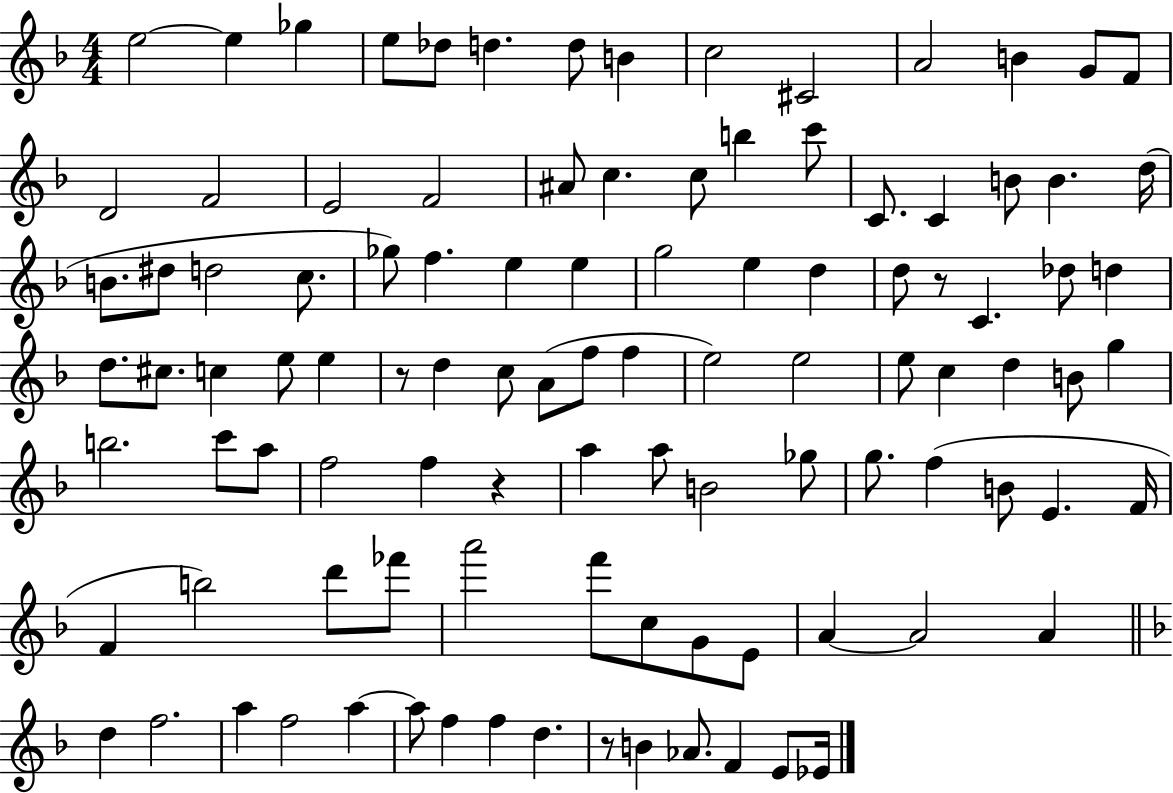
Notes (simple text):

E5/h E5/q Gb5/q E5/e Db5/e D5/q. D5/e B4/q C5/h C#4/h A4/h B4/q G4/e F4/e D4/h F4/h E4/h F4/h A#4/e C5/q. C5/e B5/q C6/e C4/e. C4/q B4/e B4/q. D5/s B4/e. D#5/e D5/h C5/e. Gb5/e F5/q. E5/q E5/q G5/h E5/q D5/q D5/e R/e C4/q. Db5/e D5/q D5/e. C#5/e. C5/q E5/e E5/q R/e D5/q C5/e A4/e F5/e F5/q E5/h E5/h E5/e C5/q D5/q B4/e G5/q B5/h. C6/e A5/e F5/h F5/q R/q A5/q A5/e B4/h Gb5/e G5/e. F5/q B4/e E4/q. F4/s F4/q B5/h D6/e Fb6/e A6/h F6/e C5/e G4/e E4/e A4/q A4/h A4/q D5/q F5/h. A5/q F5/h A5/q A5/e F5/q F5/q D5/q. R/e B4/q Ab4/e. F4/q E4/e Eb4/s